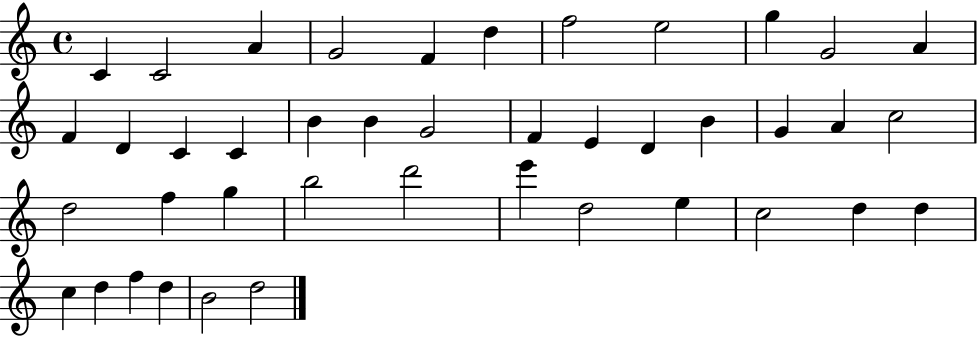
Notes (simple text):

C4/q C4/h A4/q G4/h F4/q D5/q F5/h E5/h G5/q G4/h A4/q F4/q D4/q C4/q C4/q B4/q B4/q G4/h F4/q E4/q D4/q B4/q G4/q A4/q C5/h D5/h F5/q G5/q B5/h D6/h E6/q D5/h E5/q C5/h D5/q D5/q C5/q D5/q F5/q D5/q B4/h D5/h